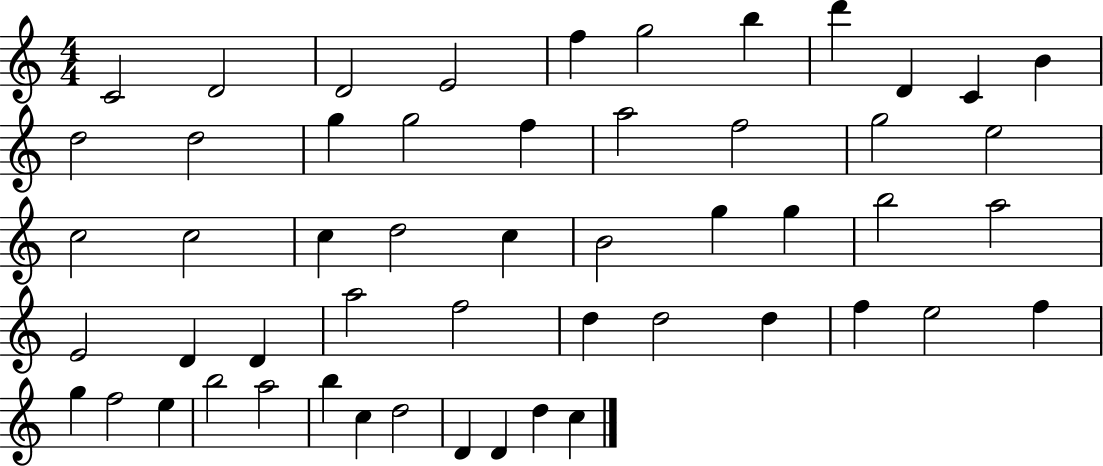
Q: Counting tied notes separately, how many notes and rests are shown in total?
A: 53